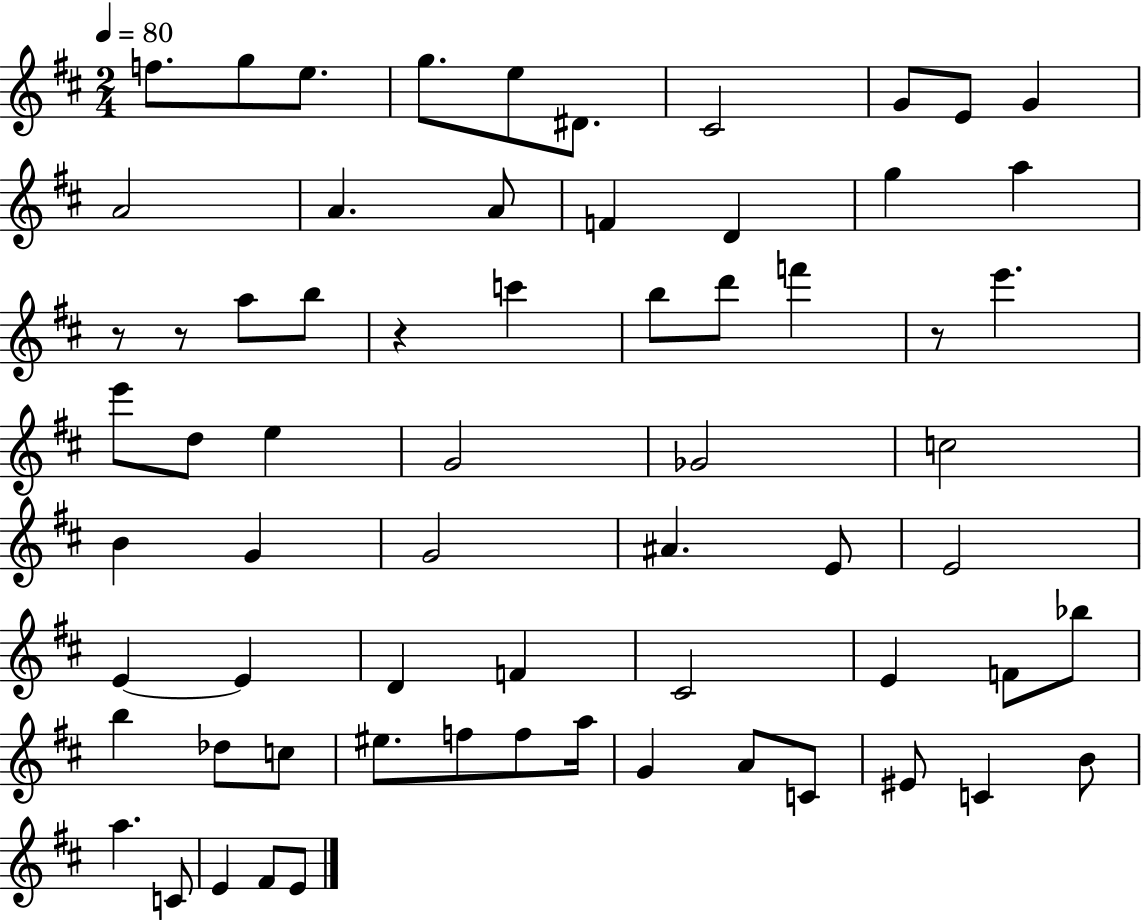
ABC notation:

X:1
T:
M:2/4
L:1/8
Q:1/4=80
K:D
=f3/2 g e3/2 | g3/2 e ^D3/2 | C4 | G E G2 |
A4 | A3 A | =F2 D2 | g2 a2 |
z z a b | z2 =c'2 | b d' =f'2 | z e'3 |
e' d e2 | G4 | _G4 | =c4 |
B2 G2 | G4 | ^A3 E | E4 |
E2- E2 | D2 =F2 | C4 | E2 =F _b |
b2 _d =c | ^e3/2 =f =f a/2 | G2 A =C | ^E =C2 B |
a3 =C | E2 F E |]